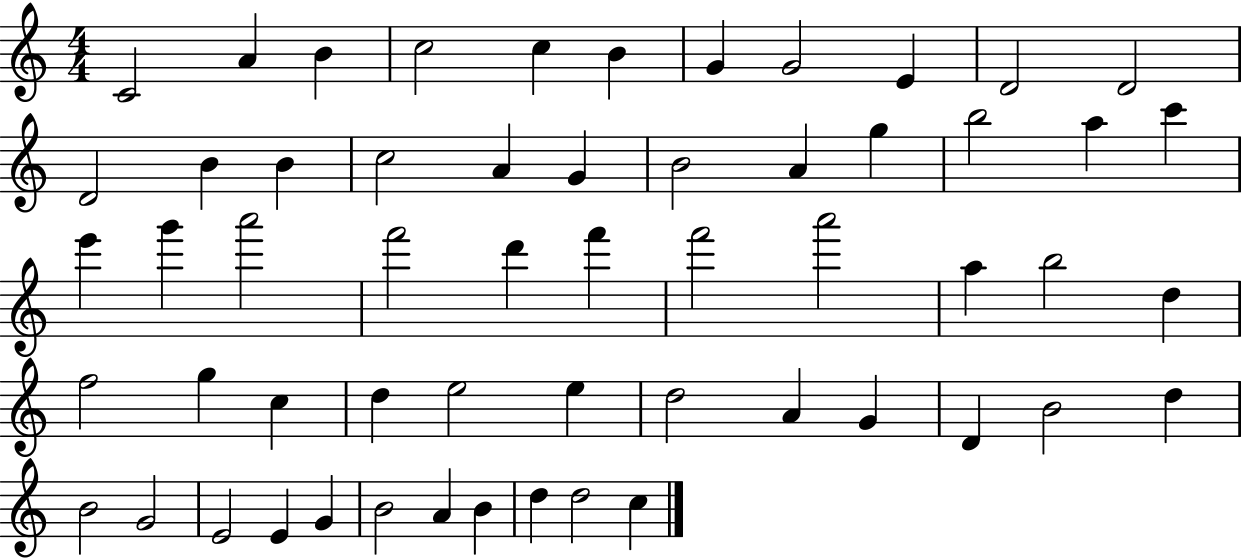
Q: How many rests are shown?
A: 0